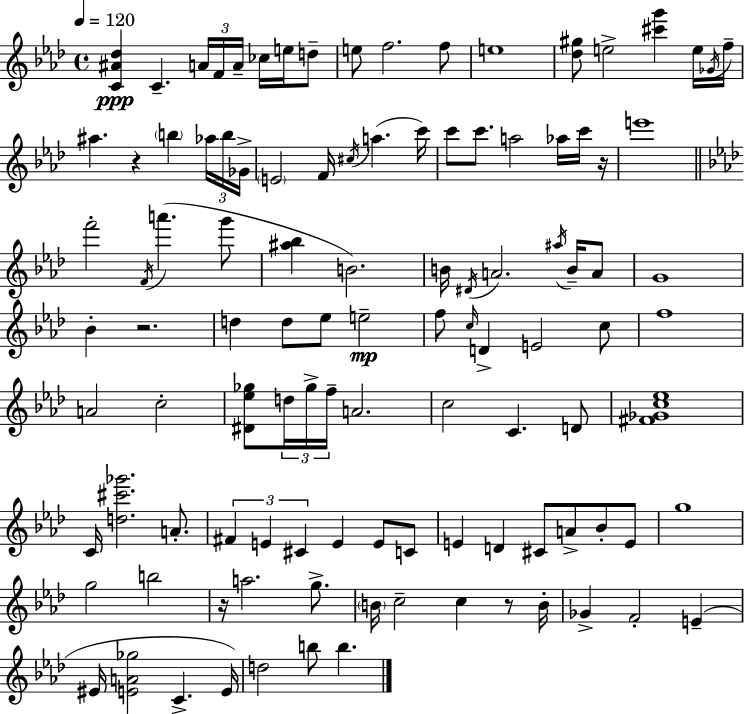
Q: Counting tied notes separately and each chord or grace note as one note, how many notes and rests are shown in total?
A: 108